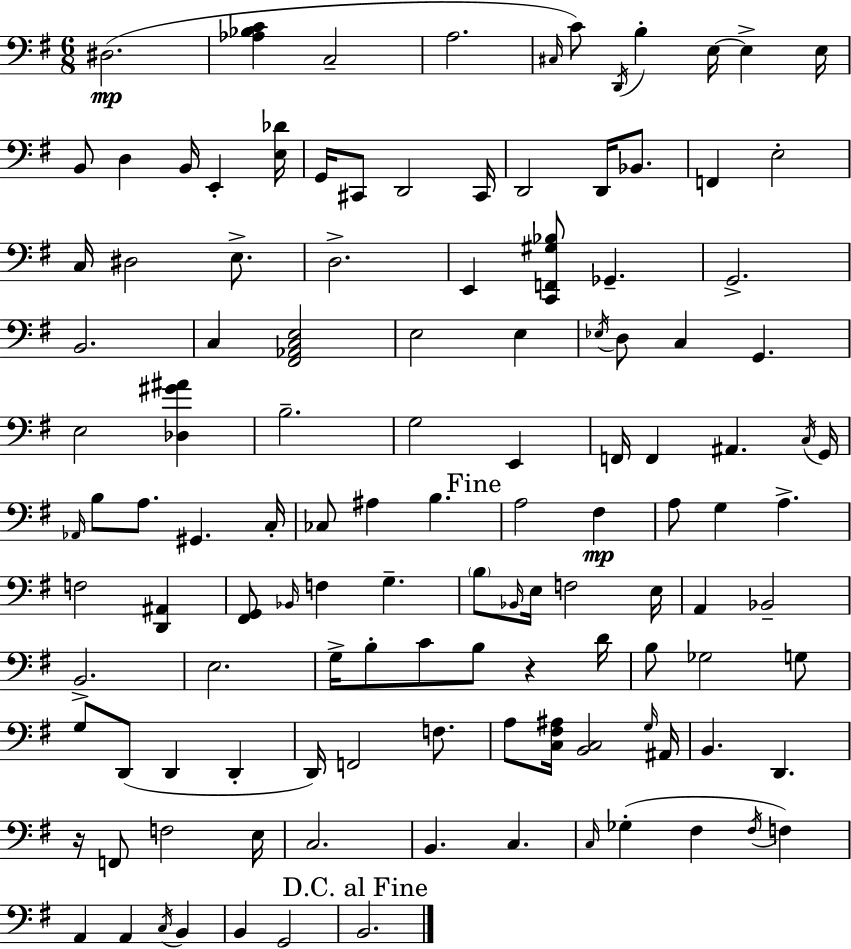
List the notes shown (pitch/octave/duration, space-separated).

D#3/h. [Ab3,Bb3,C4]/q C3/h A3/h. {C#3/s} C4/e {D2/s} B3/q E3/s E3/q E3/s B2/e D3/q B2/s E2/q [E3,Db4]/s G2/s C#2/e D2/h C#2/s D2/h D2/s Bb2/e. F2/q E3/h C3/s D#3/h E3/e. D3/h. E2/q [C2,F2,G#3,Bb3]/e Gb2/q. G2/h. B2/h. C3/q [F#2,Ab2,C3,E3]/h E3/h E3/q {Eb3/s} D3/e C3/q G2/q. E3/h [Db3,G#4,A#4]/q B3/h. G3/h E2/q F2/s F2/q A#2/q. {C3/s} G2/s {Ab2/s} B3/e A3/e. G#2/q. C3/s Cb3/e A#3/q B3/q. A3/h F#3/q A3/e G3/q A3/q. F3/h [D2,A#2]/q [F#2,G2]/e {Bb2/s} F3/q G3/q. B3/e {Bb2/s} E3/s F3/h E3/s A2/q Bb2/h B2/h. E3/h. G3/s B3/e C4/e B3/e R/q D4/s B3/e Gb3/h G3/e G3/e D2/e D2/q D2/q D2/s F2/h F3/e. A3/e [C3,F#3,A#3]/s [B2,C3]/h {G3/s} A#2/s B2/q. D2/q. R/s F2/e F3/h E3/s C3/h. B2/q. C3/q. {C3/s} Gb3/q F#3/q {F#3/s} F3/q A2/q A2/q {C3/s} B2/q B2/q G2/h B2/h.